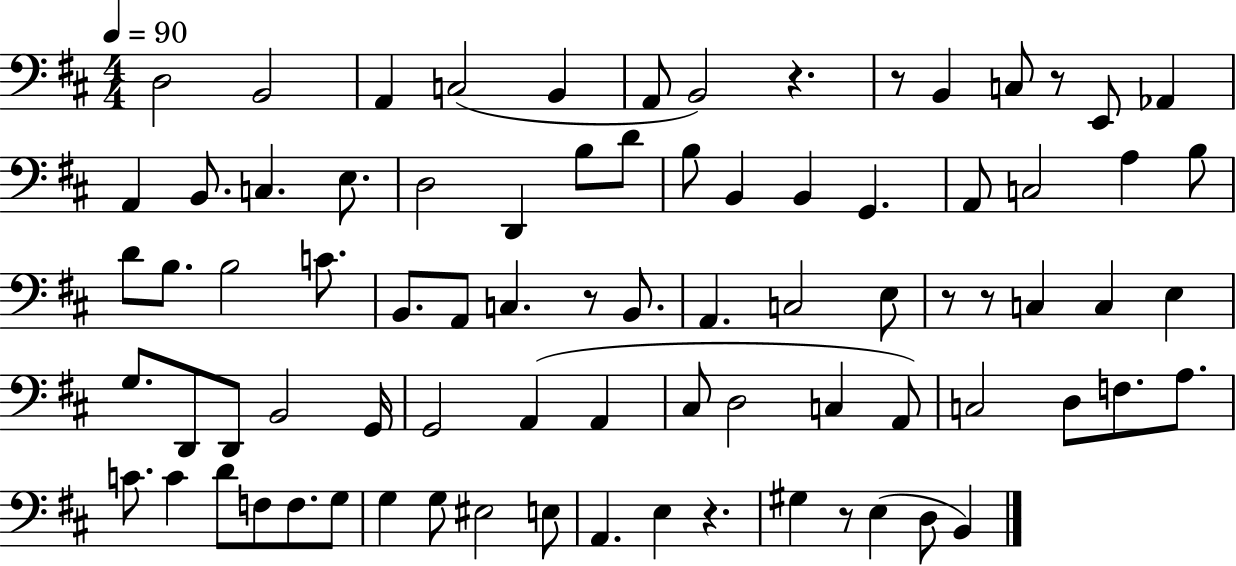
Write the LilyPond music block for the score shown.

{
  \clef bass
  \numericTimeSignature
  \time 4/4
  \key d \major
  \tempo 4 = 90
  d2 b,2 | a,4 c2( b,4 | a,8 b,2) r4. | r8 b,4 c8 r8 e,8 aes,4 | \break a,4 b,8. c4. e8. | d2 d,4 b8 d'8 | b8 b,4 b,4 g,4. | a,8 c2 a4 b8 | \break d'8 b8. b2 c'8. | b,8. a,8 c4. r8 b,8. | a,4. c2 e8 | r8 r8 c4 c4 e4 | \break g8. d,8 d,8 b,2 g,16 | g,2 a,4( a,4 | cis8 d2 c4 a,8) | c2 d8 f8. a8. | \break c'8. c'4 d'8 f8 f8. g8 | g4 g8 eis2 e8 | a,4. e4 r4. | gis4 r8 e4( d8 b,4) | \break \bar "|."
}